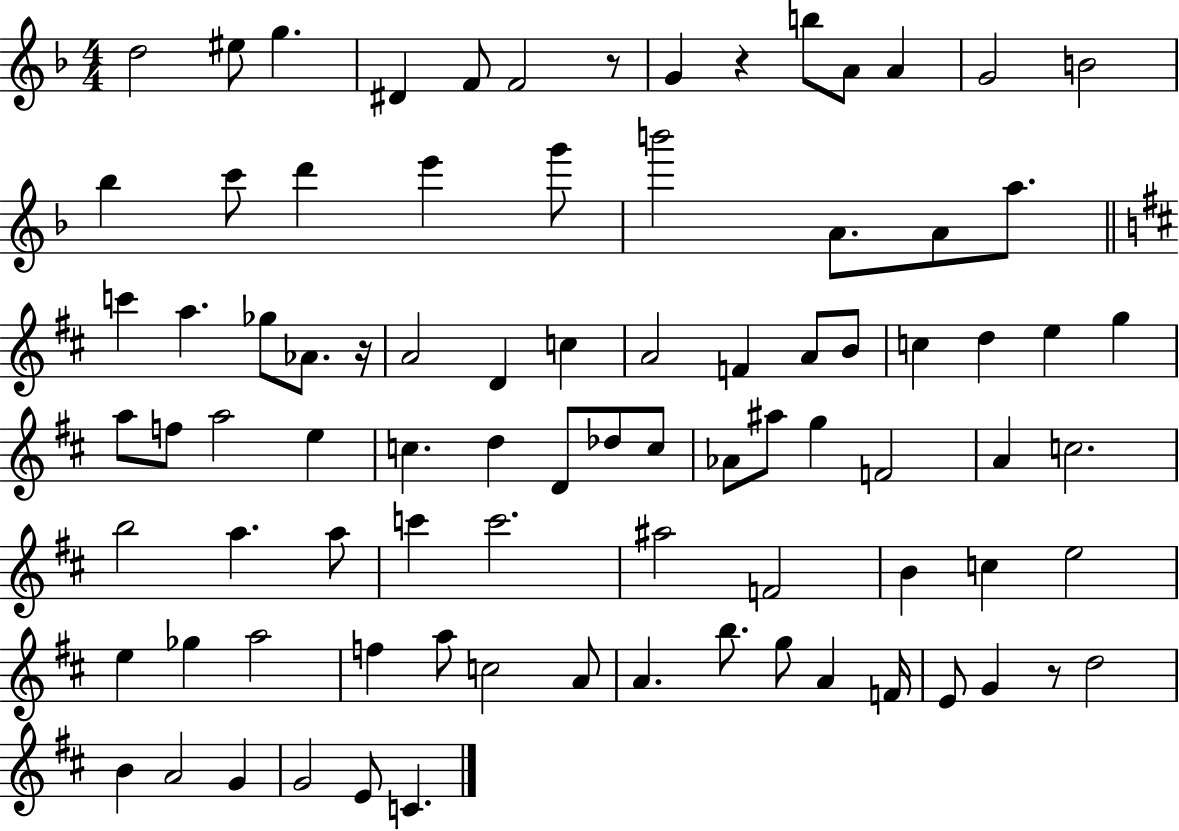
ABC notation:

X:1
T:
M:4/4
L:1/8
K:F
d4 ^e g3 | ^D2 F F4 z | G2 z2 =b A A2 | G4 =B4 |
b2 c' d'2 e'2 g' | =b'4 A3/2 A a3/2 ||
K:D
=c'2 a3 _g _A3/2 z/2 | A4 D2 =c2 | A4 =F2 A B | =c2 d2 e2 g2 |
a =f a4 e2 | =c3 d2 D _d =c | _A ^a g2 =F4 | A2 =c6 |
b4 a3 a | =c'2 =c'6 | ^a4 =F4 | B2 =c2 e4 |
e2 _g2 a4 | =f2 a =c4 A | A3 b3/2 g A2 =F/2 | E G2 z d4 |
B2 A4 G2 | G4 E =C3 |]